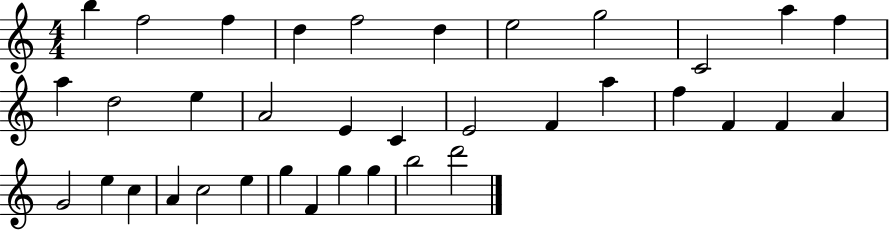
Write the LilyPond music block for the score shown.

{
  \clef treble
  \numericTimeSignature
  \time 4/4
  \key c \major
  b''4 f''2 f''4 | d''4 f''2 d''4 | e''2 g''2 | c'2 a''4 f''4 | \break a''4 d''2 e''4 | a'2 e'4 c'4 | e'2 f'4 a''4 | f''4 f'4 f'4 a'4 | \break g'2 e''4 c''4 | a'4 c''2 e''4 | g''4 f'4 g''4 g''4 | b''2 d'''2 | \break \bar "|."
}